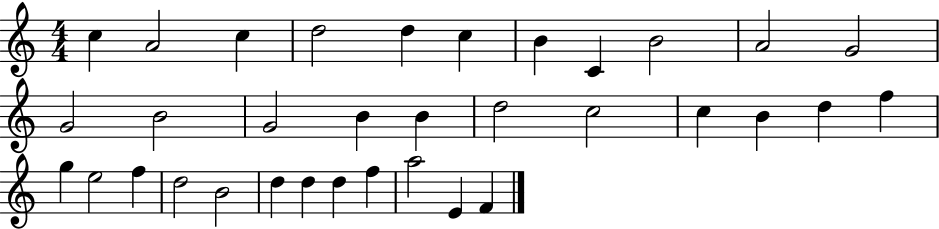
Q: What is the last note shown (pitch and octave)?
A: F4